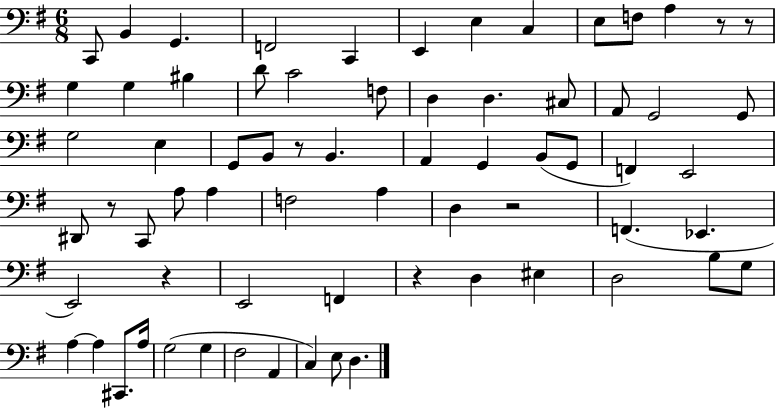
C2/e B2/q G2/q. F2/h C2/q E2/q E3/q C3/q E3/e F3/e A3/q R/e R/e G3/q G3/q B#3/q D4/e C4/h F3/e D3/q D3/q. C#3/e A2/e G2/h G2/e G3/h E3/q G2/e B2/e R/e B2/q. A2/q G2/q B2/e G2/e F2/q E2/h D#2/e R/e C2/e A3/e A3/q F3/h A3/q D3/q R/h F2/q. Eb2/q. E2/h R/q E2/h F2/q R/q D3/q E#3/q D3/h B3/e G3/e A3/q A3/q C#2/e. A3/s G3/h G3/q F#3/h A2/q C3/q E3/e D3/q.